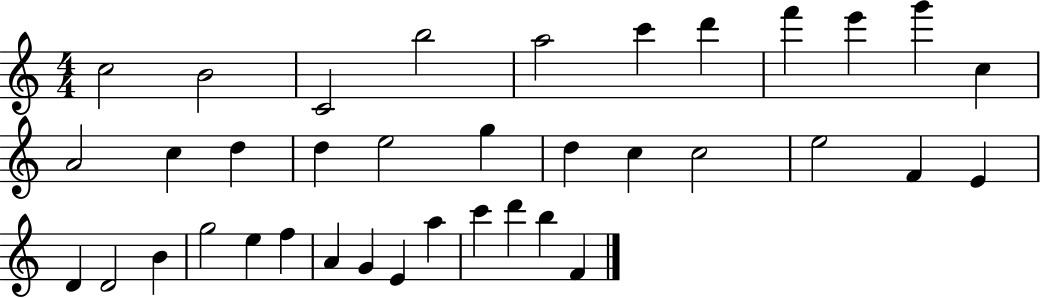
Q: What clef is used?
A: treble